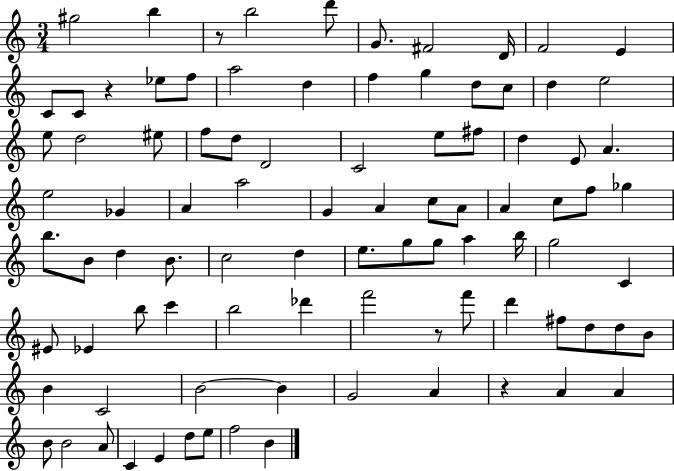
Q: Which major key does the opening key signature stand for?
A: C major